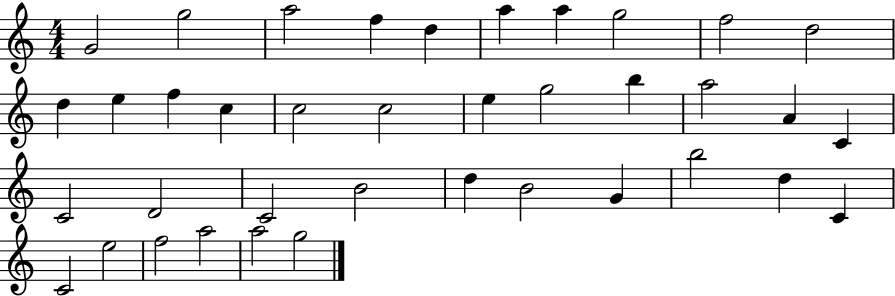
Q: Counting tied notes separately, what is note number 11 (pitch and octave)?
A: D5